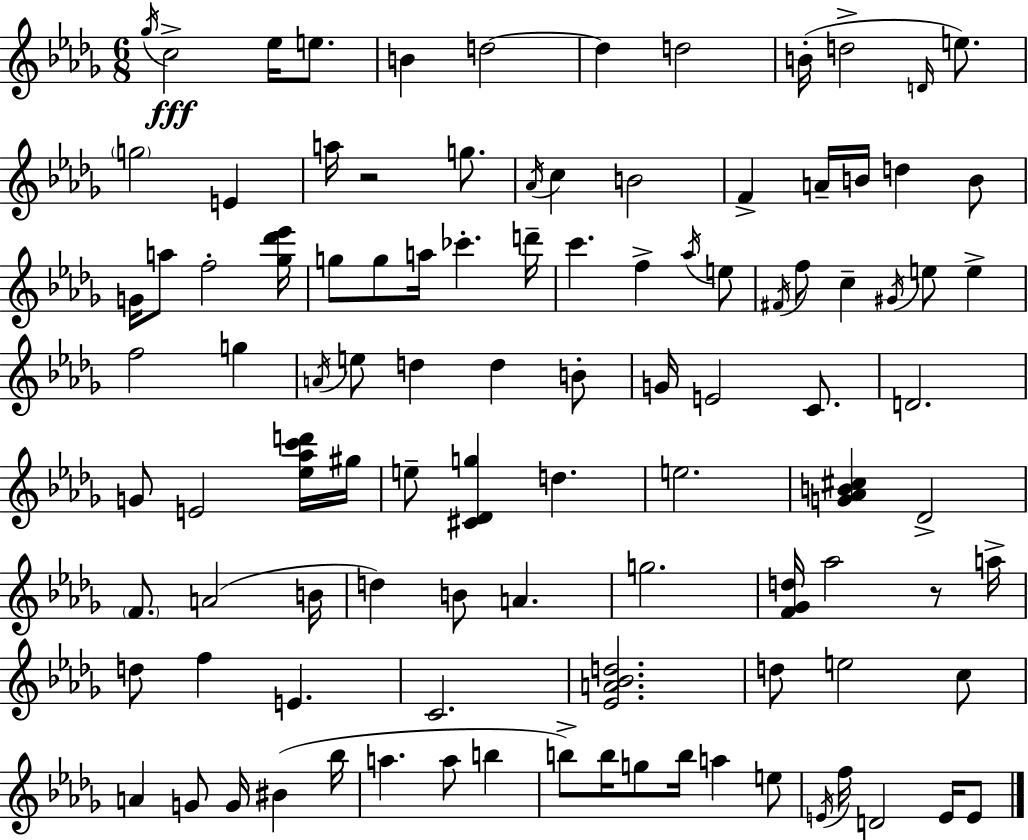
{
  \clef treble
  \numericTimeSignature
  \time 6/8
  \key bes \minor
  \acciaccatura { ges''16 }\fff c''2-> ees''16 e''8. | b'4 d''2~ | d''4 d''2 | b'16-.( d''2-> \grace { d'16 }) e''8. | \break \parenthesize g''2 e'4 | a''16 r2 g''8. | \acciaccatura { aes'16 } c''4 b'2 | f'4-> a'16-- b'16 d''4 b'8 | \break g'16 a''8 f''2-. <ges'' des''' ees'''>16 | g''8 g''8 a''16 ces'''4.-. d'''16-- | c'''4. f''4-> \acciaccatura { aes''16 } e''8 | \acciaccatura { fis'16 } f''8 c''4-- \acciaccatura { gis'16 } e''8 e''4-> | \break f''2 g''4 | \acciaccatura { a'16 } e''8 d''4 d''4 b'8-. | g'16 e'2 c'8. | d'2. | \break g'8 e'2 <ees'' aes'' c''' d'''>16 gis''16 | e''8-- <cis' des' g''>4 d''4. | e''2. | <g' aes' b' cis''>4 des'2-> | \break \parenthesize f'8. a'2( b'16 | d''4) b'8 a'4. | g''2. | <f' ges' d''>16 aes''2 r8 a''16-> | \break d''8 f''4 e'4. | c'2. | <ees' a' bes' d''>2. | d''8 e''2 c''8 | \break a'4 g'8 g'16 bis'4( bes''16 | a''4. a''8 b''4 | b''8->) b''16 g''8 b''16 a''4 e''8 | \acciaccatura { e'16 } f''16 d'2 e'16 e'8 | \break \bar "|."
}